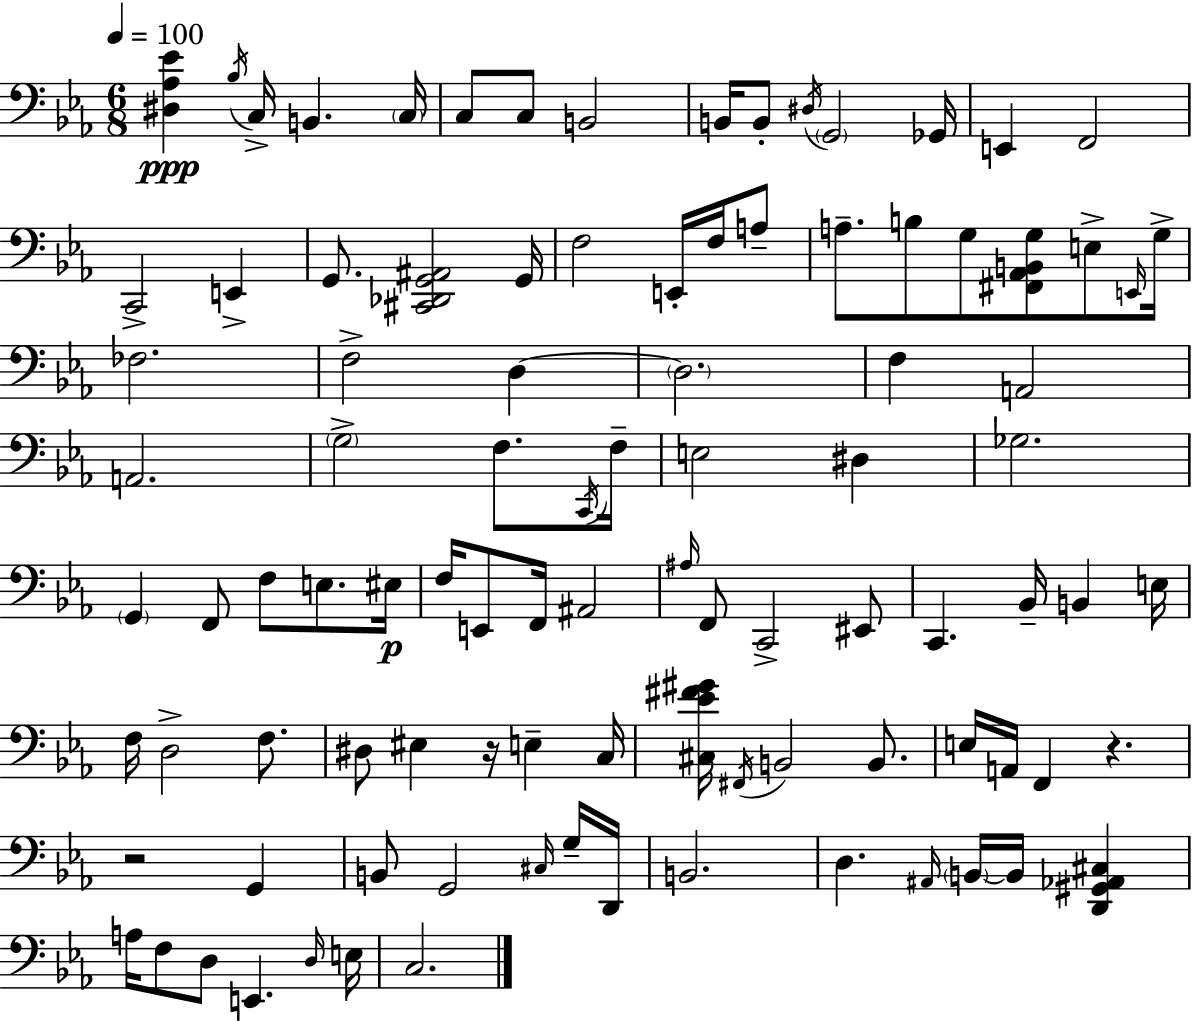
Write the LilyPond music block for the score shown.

{
  \clef bass
  \numericTimeSignature
  \time 6/8
  \key ees \major
  \tempo 4 = 100
  <dis aes ees'>4\ppp \acciaccatura { bes16 } c16-> b,4. \parenthesize c16 | c8 c8 b,2 | b,16 b,8-. \acciaccatura { dis16 } \parenthesize g,2 ges,16 | e,4 f,2 | \break c,2-> e,4-> | g,8. <cis, des, g, ais,>2 g,16 | f2 e,16-. f16 a8-- | a8.-- b8 g8 <fis, aes, b, g>8 e8-> \grace { e,16 } g16-> | \break fes2. | f2-> d4~ | \parenthesize d2. | f4 a,2 | \break a,2. | \parenthesize g2-> f8. \acciaccatura { c,16 } f16-- | e2 dis4 | ges2. | \break \parenthesize g,4 f,8 f8 e8. eis16\p | f16 e,8 f,16 ais,2 | \grace { ais16 } f,8 c,2-> eis,8 | c,4. bes,16-- b,4 e16 | \break f16 d2-> f8. | dis8 eis4 r16 e4-- c16 | <cis ees' fis' gis'>16 \acciaccatura { fis,16 } b,2 b,8. | e16 a,16 f,4 r4. | \break r2 g,4 | b,8 g,2 \grace { cis16 } g16-- d,16 | b,2. | d4. \grace { ais,16 } \parenthesize b,16~ b,16 <d, gis, aes, cis>4 | \break a16 f8 d8 e,4. \grace { d16 } e16 | c2. | \bar "|."
}